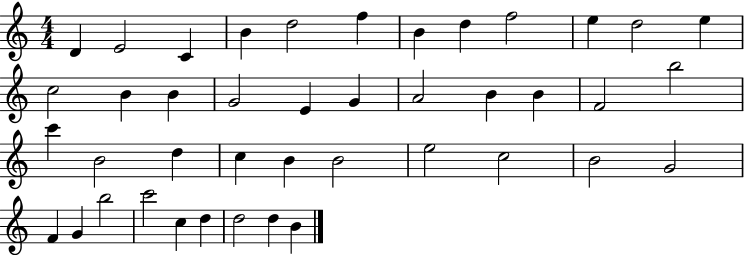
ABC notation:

X:1
T:
M:4/4
L:1/8
K:C
D2 E4 C2 | B2 d4 f2 | B2 d2 f4 | e2 d4 e2 |
c4 B2 B2 | G4 E2 G2 | A4 B2 B2 | F4 b4 |
c'2 B4 d2 | c2 B2 B4 | e4 c4 | B4 G4 |
F2 G2 b4 | c'4 c2 d2 | d4 d2 B2 |]